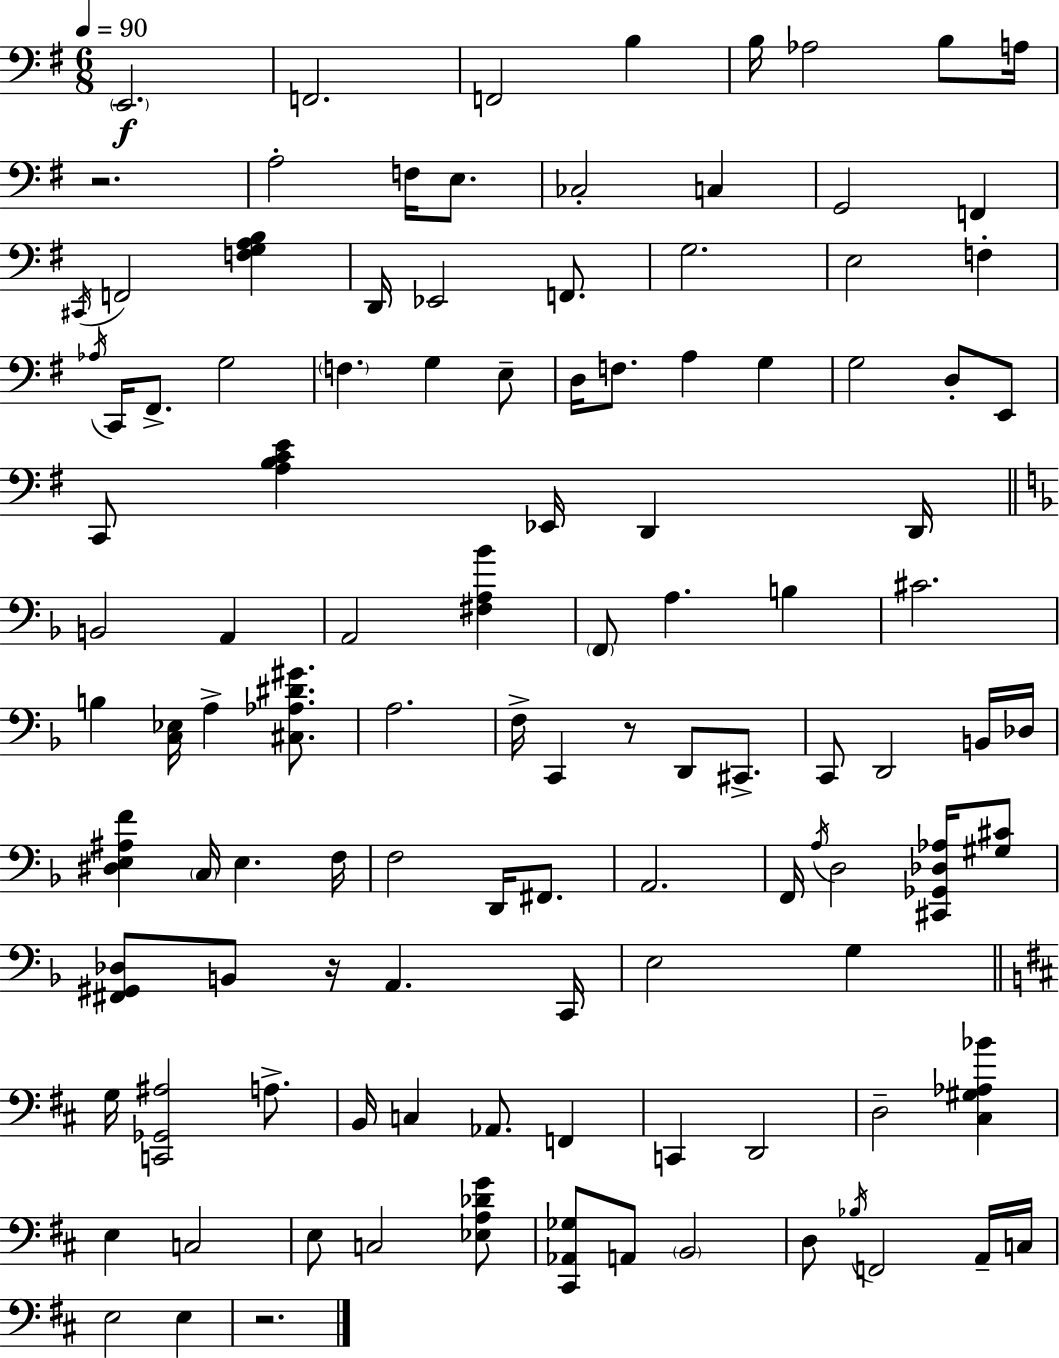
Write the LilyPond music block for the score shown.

{
  \clef bass
  \numericTimeSignature
  \time 6/8
  \key g \major
  \tempo 4 = 90
  \parenthesize e,2.\f | f,2. | f,2 b4 | b16 aes2 b8 a16 | \break r2. | a2-. f16 e8. | ces2-. c4 | g,2 f,4 | \break \acciaccatura { cis,16 } f,2 <f g a b>4 | d,16 ees,2 f,8. | g2. | e2 f4-. | \break \acciaccatura { aes16 } c,16 fis,8.-> g2 | \parenthesize f4. g4 e8-- | d16 f8. a4 g4 | g2 d8-. e,8 | \break c,8 <a b c' e'>4 ees,16 d,4 d,16 | \bar "||" \break \key f \major b,2 a,4 | a,2 <fis a bes'>4 | \parenthesize f,8 a4. b4 | cis'2. | \break b4 <c ees>16 a4-> <cis aes dis' gis'>8. | a2. | f16-> c,4 r8 d,8 cis,8.-> | c,8 d,2 b,16 des16 | \break <dis e ais f'>4 \parenthesize c16 e4. f16 | f2 d,16 fis,8. | a,2. | f,16 \acciaccatura { a16 } d2 <cis, ges, des aes>16 <gis cis'>8 | \break <fis, gis, des>8 b,8 r16 a,4. c,16 | e2 g4 | \bar "||" \break \key d \major g16 <c, ges, ais>2 a8.-> | b,16 c4 aes,8. f,4 | c,4 d,2 | d2-- <cis gis aes bes'>4 | \break e4 c2 | e8 c2 <ees a des' g'>8 | <cis, aes, ges>8 a,8 \parenthesize b,2 | d8 \acciaccatura { bes16 } f,2 a,16-- c16 | \break e2 e4 | r2. | \bar "|."
}